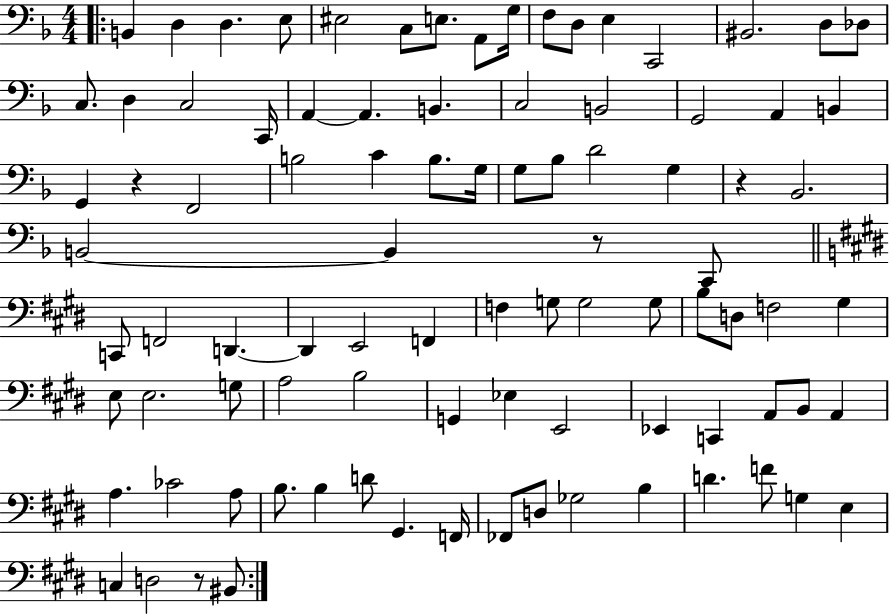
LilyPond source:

{
  \clef bass
  \numericTimeSignature
  \time 4/4
  \key f \major
  \repeat volta 2 { \bar ".|:" b,4 d4 d4. e8 | eis2 c8 e8. a,8 g16 | f8 d8 e4 c,2 | bis,2. d8 des8 | \break c8. d4 c2 c,16 | a,4~ a,4. b,4. | c2 b,2 | g,2 a,4 b,4 | \break g,4 r4 f,2 | b2 c'4 b8. g16 | g8 bes8 d'2 g4 | r4 bes,2. | \break b,2~ b,4 r8 c,8 | \bar "||" \break \key e \major c,8 f,2 d,4.~ | d,4 e,2 f,4 | f4 g8 g2 g8 | b8 d8 f2 gis4 | \break e8 e2. g8 | a2 b2 | g,4 ees4 e,2 | ees,4 c,4 a,8 b,8 a,4 | \break a4. ces'2 a8 | b8. b4 d'8 gis,4. f,16 | fes,8 d8 ges2 b4 | d'4. f'8 g4 e4 | \break c4 d2 r8 bis,8 | }
}